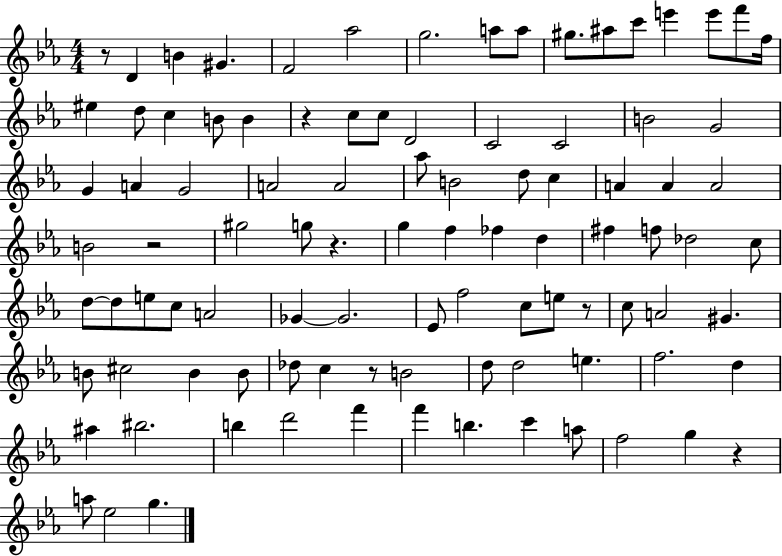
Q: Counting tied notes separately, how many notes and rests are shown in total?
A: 97